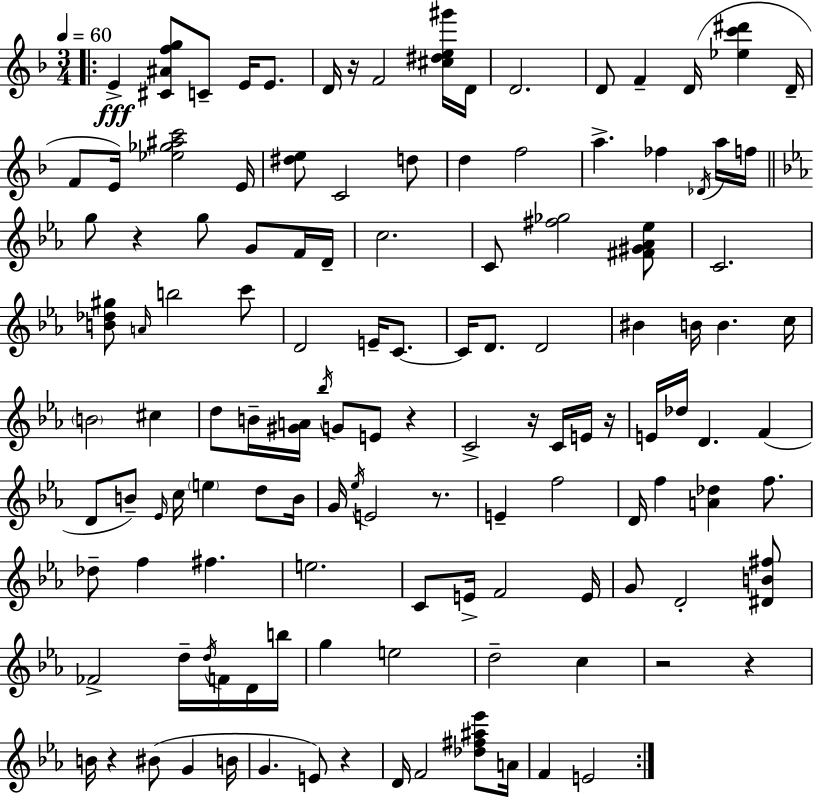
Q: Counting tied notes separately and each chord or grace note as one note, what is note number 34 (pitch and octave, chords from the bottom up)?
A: D4